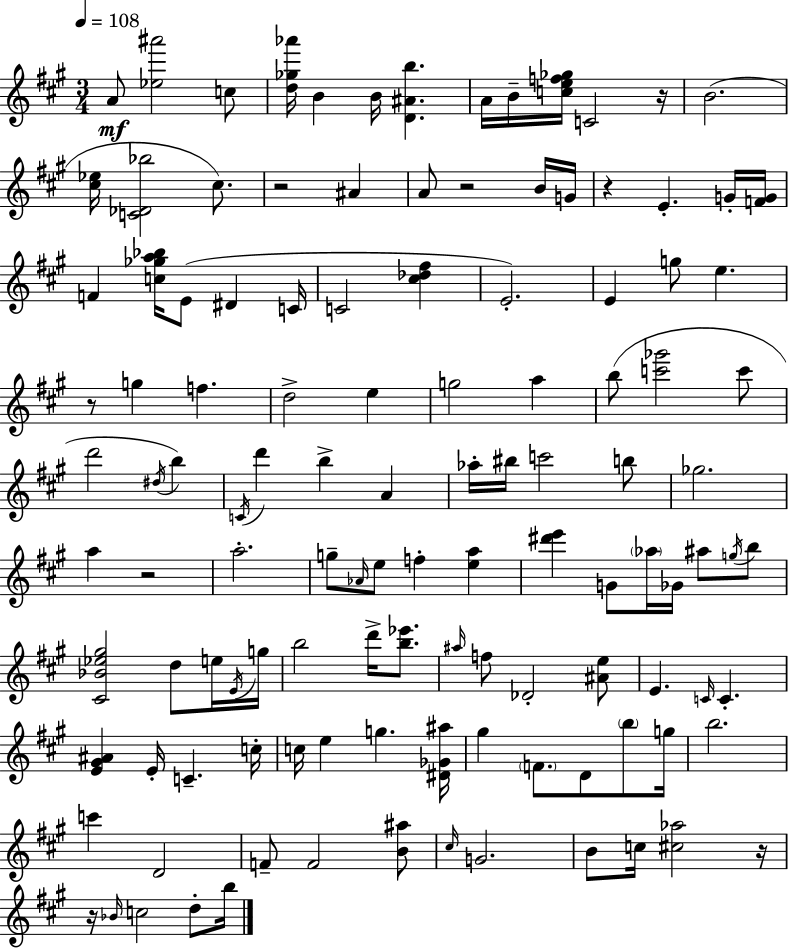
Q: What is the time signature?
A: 3/4